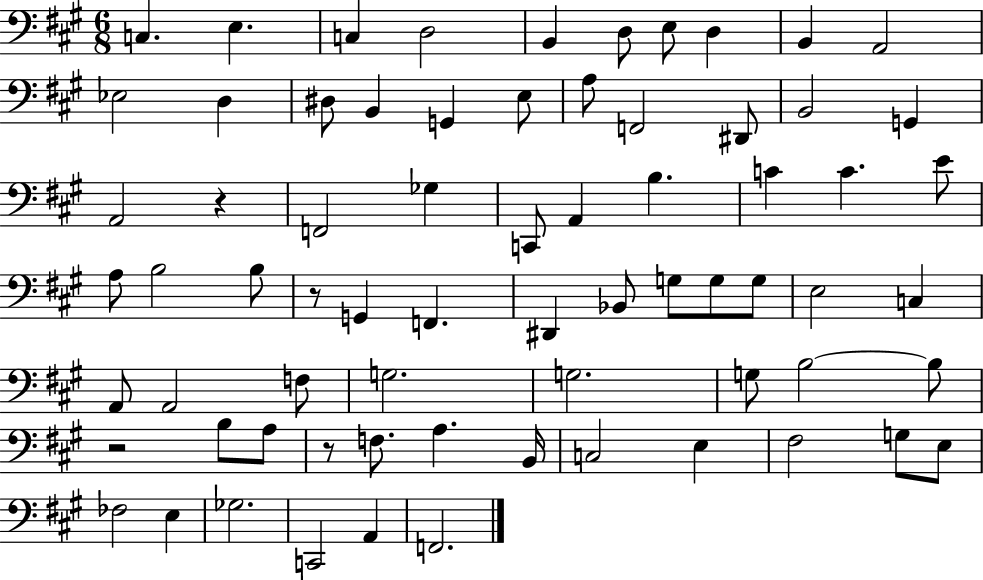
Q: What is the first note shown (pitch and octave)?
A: C3